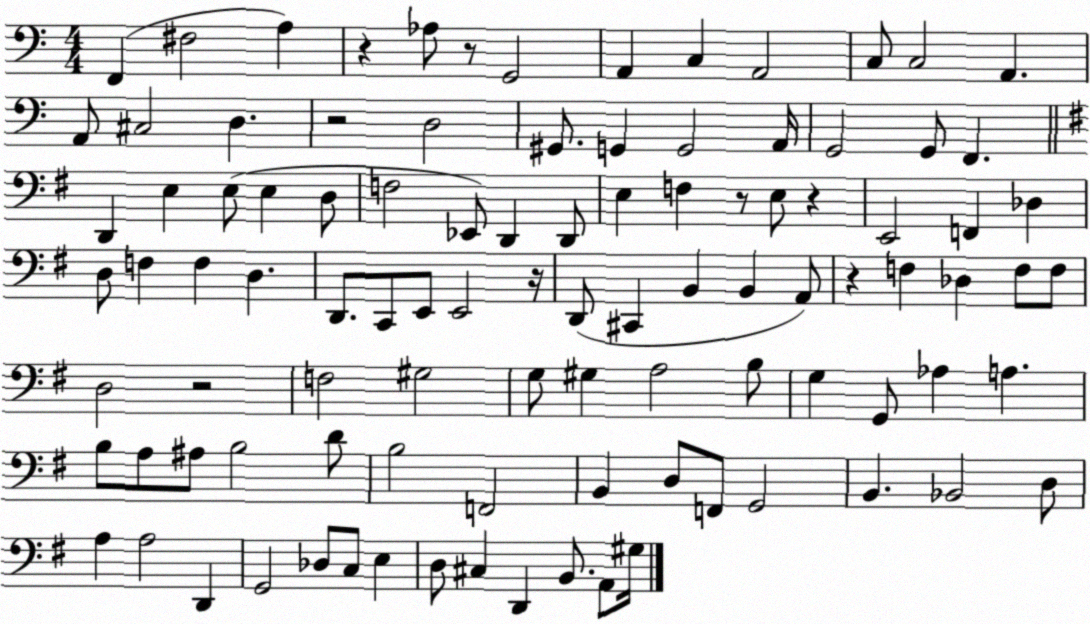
X:1
T:
M:4/4
L:1/8
K:C clef=bass
(F,,2 ^F,4 A,2) | z2 _A, z G,,4 | A,,2 C,2 A,,4 | C, C,4 A,,3 |
A,, ^C,4 D,3 | z4 D,4 | ^G,,3/2 =G,,2 =G,,4 A,,/2 | G,,4 G,, F,,3 ||
K:Em clef=bass
D,,2 E,2 (E, E,2 D, | =F,4 _E,,) D,,2 D,, | E,2 =F,2 z E, z2 | E,,4 =F,,2 _D,2 |
D, =F,2 =F,2 D,3 | D,,3/2 C,, E,, E,,4 z/2 | (D,, ^C,,2 B,,2 B,,2 A,,) | z2 =F,2 _D,2 =F, =F, |
D,4 z4 | =F,4 ^G,4 | G, ^G,2 A,4 B, | G,2 G,, _A,2 =A,3 |
B, A, ^A, B,4 D | B,4 =F,,4 | B,,2 D, =F,, G,,4 | B,,3 _B,,4 D, |
A,2 A,4 D,,2 | G,,4 _D, C, E,2 | D, ^C,2 D,,2 B,,3/2 A,, ^G,/2 |]